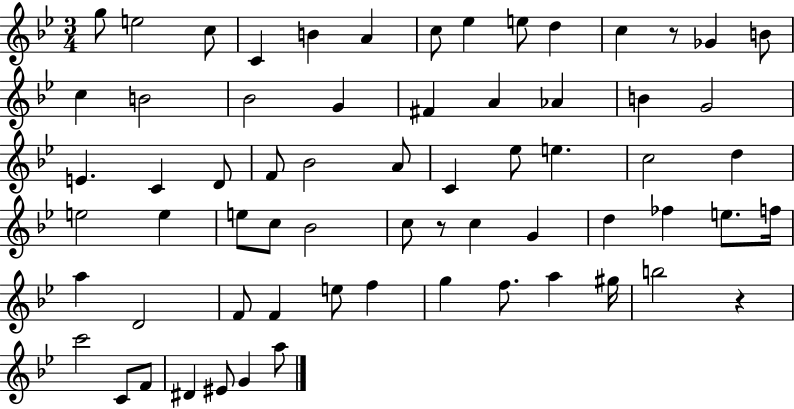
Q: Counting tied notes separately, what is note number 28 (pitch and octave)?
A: A4